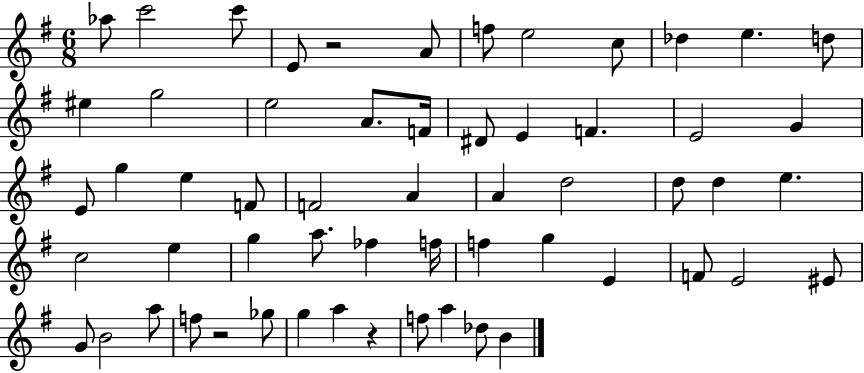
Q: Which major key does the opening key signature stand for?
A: G major